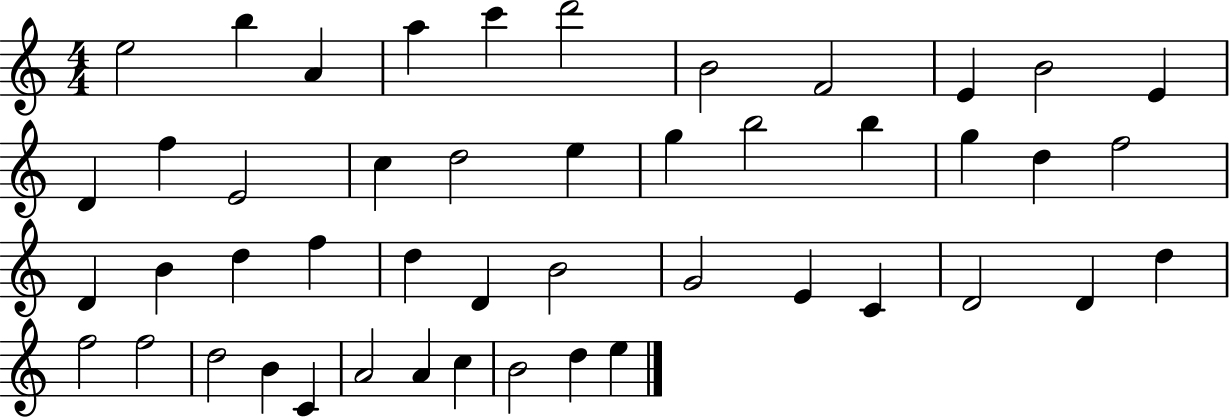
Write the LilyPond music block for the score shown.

{
  \clef treble
  \numericTimeSignature
  \time 4/4
  \key c \major
  e''2 b''4 a'4 | a''4 c'''4 d'''2 | b'2 f'2 | e'4 b'2 e'4 | \break d'4 f''4 e'2 | c''4 d''2 e''4 | g''4 b''2 b''4 | g''4 d''4 f''2 | \break d'4 b'4 d''4 f''4 | d''4 d'4 b'2 | g'2 e'4 c'4 | d'2 d'4 d''4 | \break f''2 f''2 | d''2 b'4 c'4 | a'2 a'4 c''4 | b'2 d''4 e''4 | \break \bar "|."
}